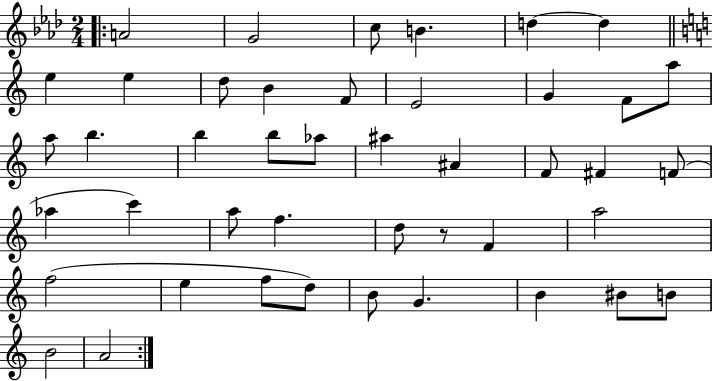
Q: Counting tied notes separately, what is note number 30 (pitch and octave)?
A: D5